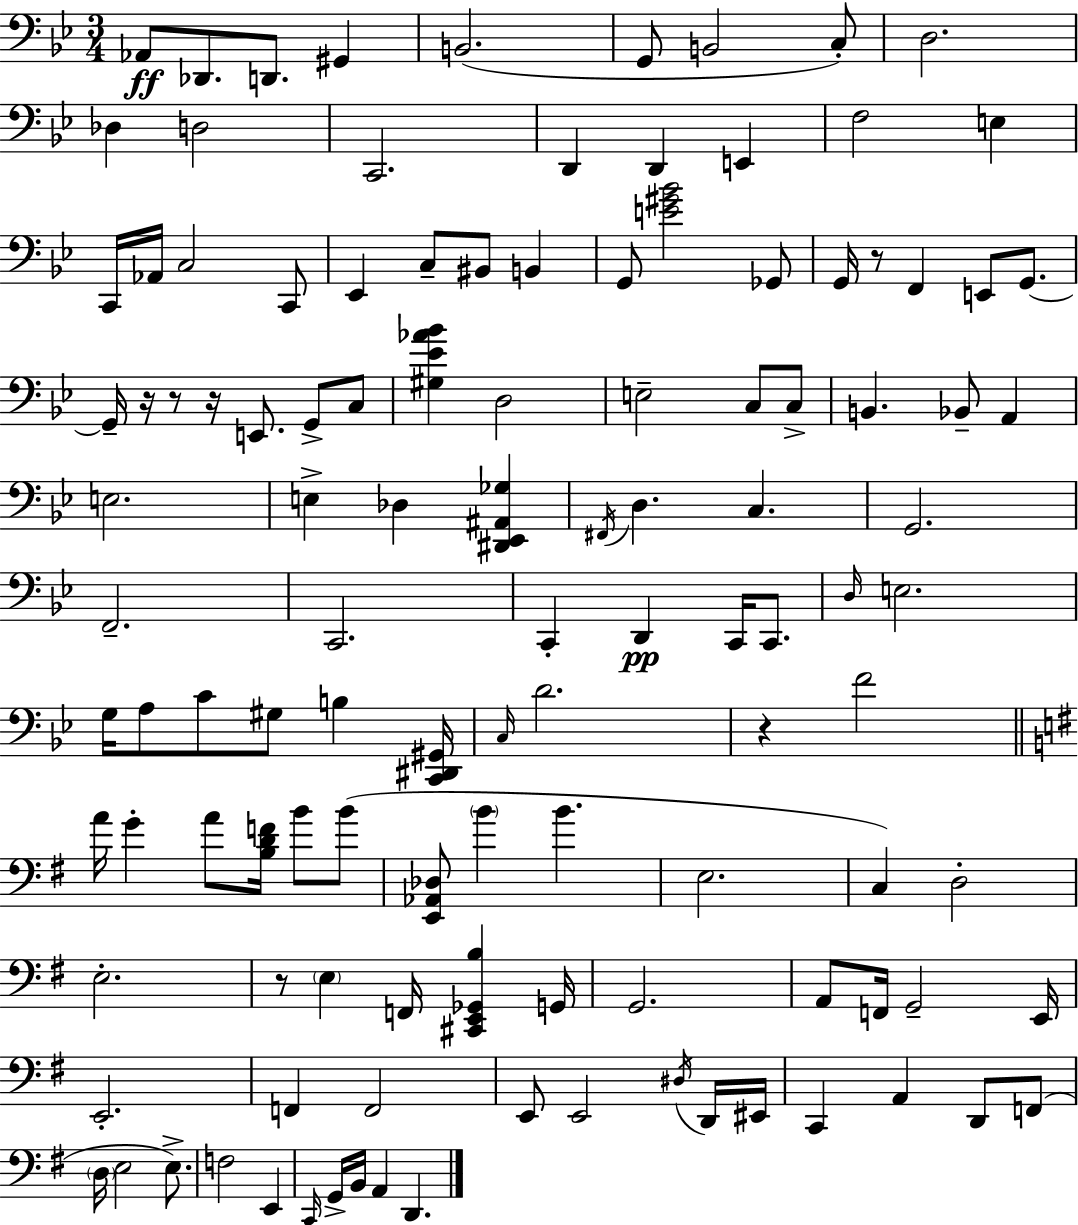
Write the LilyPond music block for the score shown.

{
  \clef bass
  \numericTimeSignature
  \time 3/4
  \key g \minor
  aes,8\ff des,8. d,8. gis,4 | b,2.( | g,8 b,2 c8-.) | d2. | \break des4 d2 | c,2. | d,4 d,4 e,4 | f2 e4 | \break c,16 aes,16 c2 c,8 | ees,4 c8-- bis,8 b,4 | g,8 <e' gis' bes'>2 ges,8 | g,16 r8 f,4 e,8 g,8.~ | \break g,16-- r16 r8 r16 e,8. g,8-> c8 | <gis ees' aes' bes'>4 d2 | e2-- c8 c8-> | b,4. bes,8-- a,4 | \break e2. | e4-> des4 <dis, ees, ais, ges>4 | \acciaccatura { fis,16 } d4. c4. | g,2. | \break f,2.-- | c,2. | c,4-. d,4\pp c,16 c,8. | \grace { d16 } e2. | \break g16 a8 c'8 gis8 b4 <c, dis, gis,>16 | \grace { c16 } d'2. | r4 f'2 | \bar "||" \break \key g \major a'16 g'4-. a'8 <b d' f'>16 b'8 b'8( | <e, aes, des>8 \parenthesize b'4 b'4. | e2. | c4) d2-. | \break e2.-. | r8 \parenthesize e4 f,16 <cis, e, ges, b>4 g,16 | g,2. | a,8 f,16 g,2-- e,16 | \break e,2.-. | f,4 f,2 | e,8 e,2 \acciaccatura { dis16 } d,16 eis,16 | c,4 a,4 d,8 f,8( | \break \parenthesize d16 e2 e8.->) | f2 e,4 | \grace { c,16 } g,16-> b,16 a,4 d,4. | \bar "|."
}